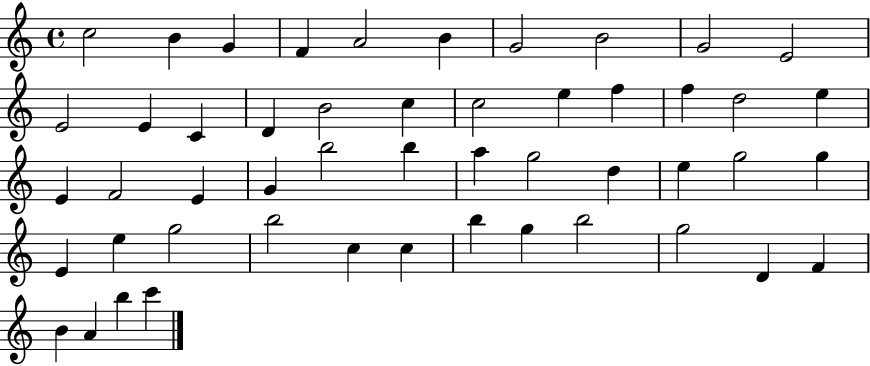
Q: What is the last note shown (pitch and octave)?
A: C6